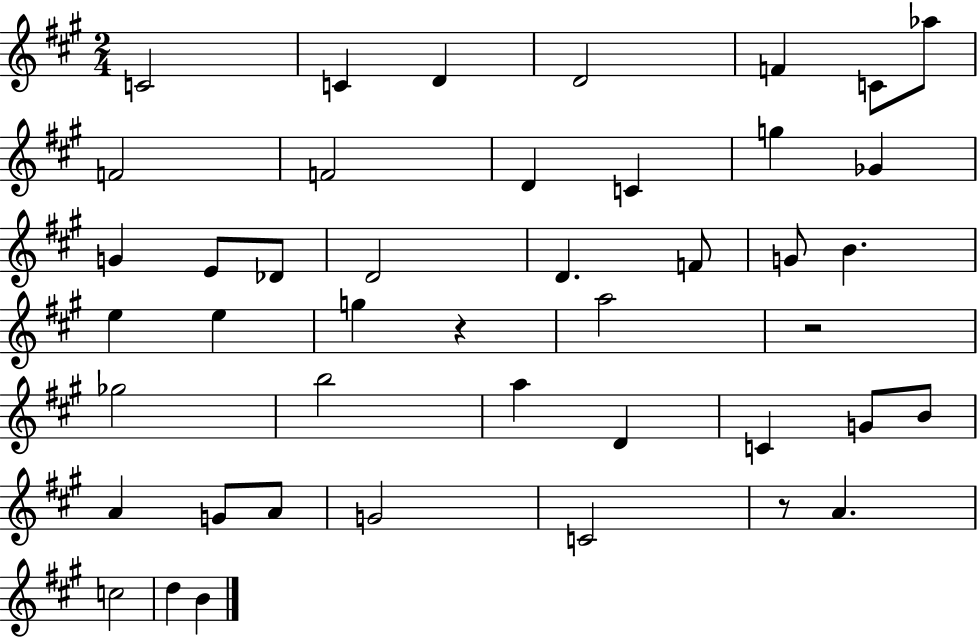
X:1
T:
M:2/4
L:1/8
K:A
=C4 | =C2 D2 | D4 | =F2 =C _a |
=F4 | =F4 | D2 =C2 | =g2 _G2 |
=G2 E _D | D4 | D3 =F | =G B3 |
e2 e2 | =g2 z2 | a4 | z4 |
_g4 | b4 | a2 D2 | =C2 =G B |
A2 =G A | =G4 | =C4 | z A3 |
=c4 | d2 B2 |]